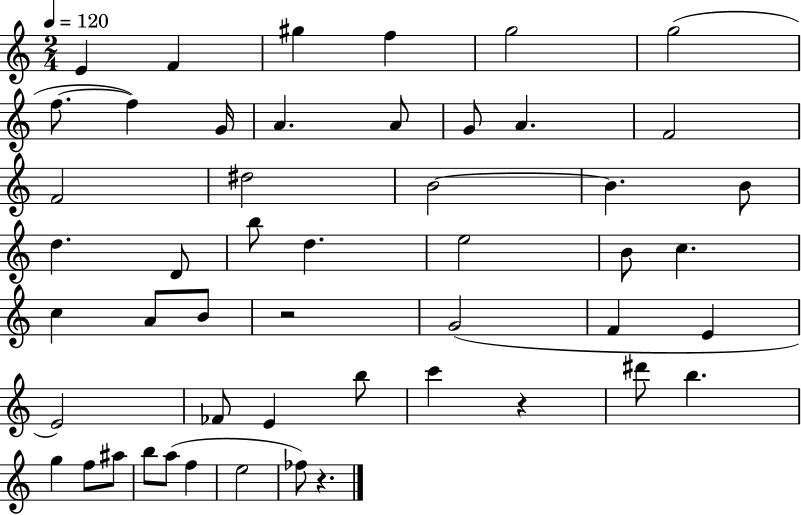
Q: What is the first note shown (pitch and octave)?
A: E4